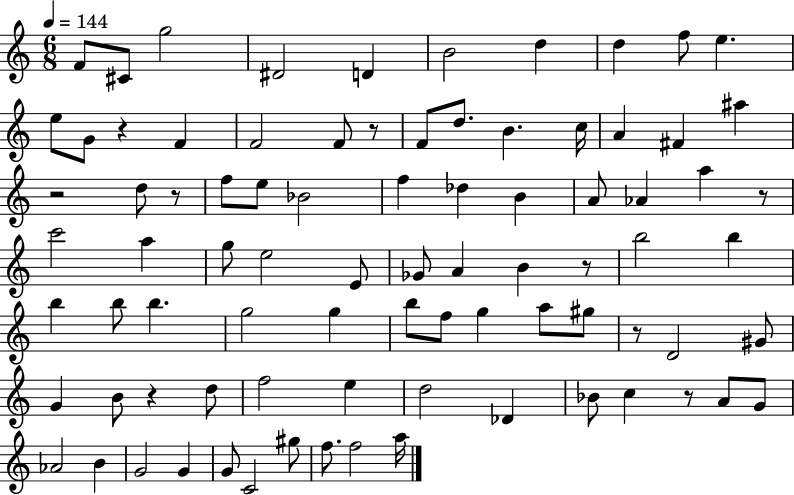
F4/e C#4/e G5/h D#4/h D4/q B4/h D5/q D5/q F5/e E5/q. E5/e G4/e R/q F4/q F4/h F4/e R/e F4/e D5/e. B4/q. C5/s A4/q F#4/q A#5/q R/h D5/e R/e F5/e E5/e Bb4/h F5/q Db5/q B4/q A4/e Ab4/q A5/q R/e C6/h A5/q G5/e E5/h E4/e Gb4/e A4/q B4/q R/e B5/h B5/q B5/q B5/e B5/q. G5/h G5/q B5/e F5/e G5/q A5/e G#5/e R/e D4/h G#4/e G4/q B4/e R/q D5/e F5/h E5/q D5/h Db4/q Bb4/e C5/q R/e A4/e G4/e Ab4/h B4/q G4/h G4/q G4/e C4/h G#5/e F5/e. F5/h A5/s